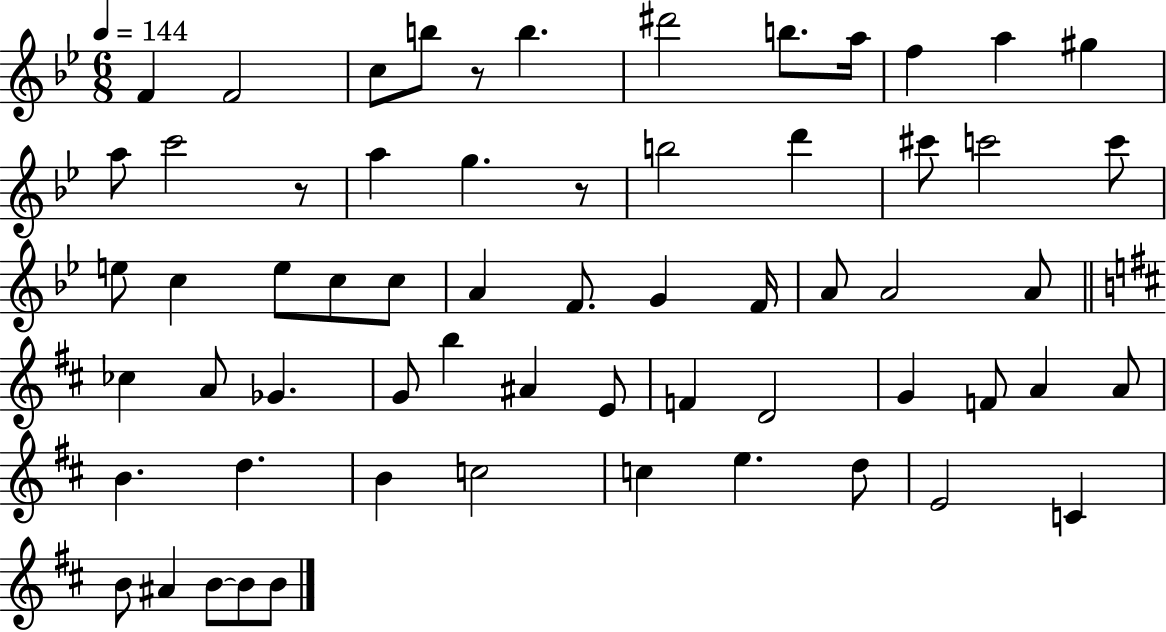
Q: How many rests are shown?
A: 3